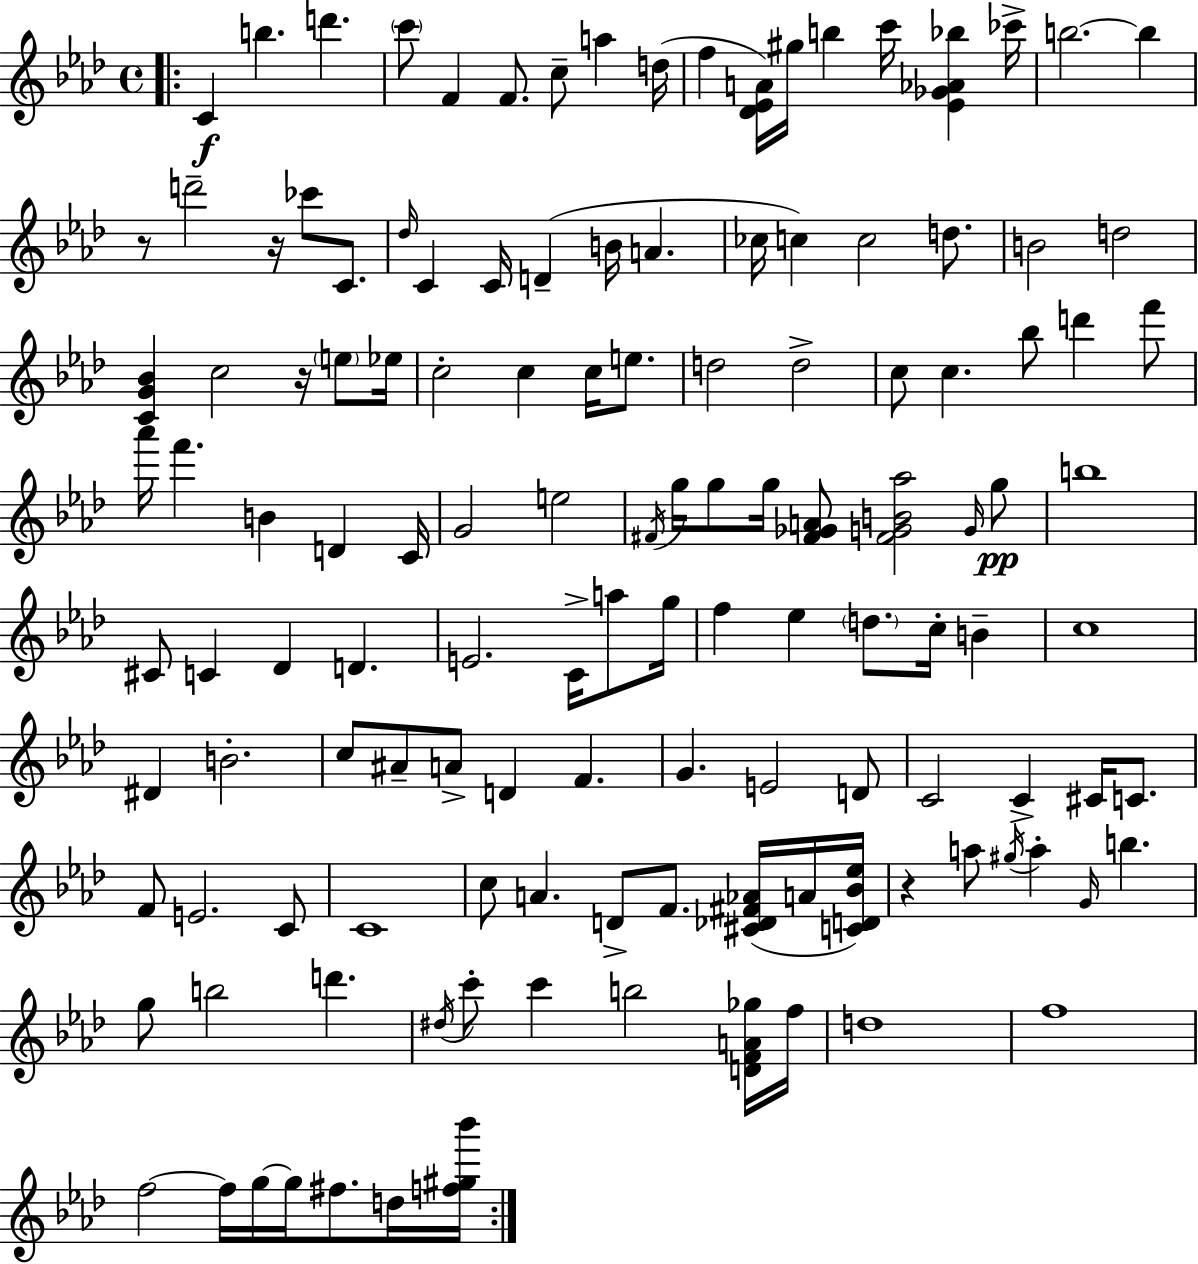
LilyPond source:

{
  \clef treble
  \time 4/4
  \defaultTimeSignature
  \key aes \major
  \repeat volta 2 { \bar ".|:" c'4\f b''4. d'''4. | \parenthesize c'''8 f'4 f'8. c''8-- a''4 d''16( | f''4 <des' ees' a'>16) gis''16 b''4 c'''16 <ees' ges' aes' bes''>4 ces'''16-> | b''2.~ b''4 | \break r8 d'''2-- r16 ces'''8 c'8. | \grace { des''16 } c'4 c'16 d'4--( b'16 a'4. | ces''16 c''4) c''2 d''8. | b'2 d''2 | \break <c' g' bes'>4 c''2 r16 \parenthesize e''8 ees''16 | c''2-. c''4 c''16 e''8. | d''2 d''2-> | c''8 c''4. bes''8 d'''4 f'''8 | \break aes'''16 f'''4. b'4 d'4 c'16 | g'2 e''2 | \acciaccatura { fis'16 } g''16 g''8 g''16 <fis' ges' a'>8 <fis' g' b' aes''>2 \grace { g'16 } g''8\pp | b''1 | \break cis'8 c'4 des'4 d'4. | e'2. c'16-> a''8 g''16 | f''4 ees''4 \parenthesize d''8. c''16-. b'4-- | c''1 | \break dis'4 b'2.-. | c''8 ais'8-- a'8-> d'4 f'4. | g'4. e'2 d'8 | c'2 c'4-> cis'16 c'8. | \break f'8 e'2. c'8 | c'1 | c''8 a'4. d'8-> f'8. <cis' des' fis' aes'>16( a'16 <c' d' bes' ees''>16) | r4 a''8 \acciaccatura { gis''16 } a''4-. \grace { g'16 } b''4. | \break g''8 b''2 d'''4. | \acciaccatura { dis''16 } c'''8-. c'''4 b''2 <d' f' a' ges''>16 f''16 | d''1 | f''1 | \break f''2~ f''16 g''16~ g''16 fis''8. d''16 <f'' gis'' bes'''>16 | }
}